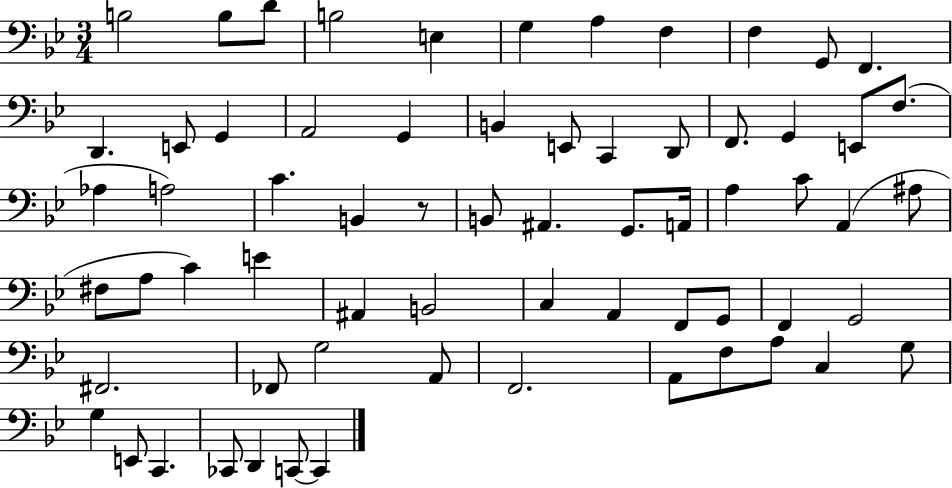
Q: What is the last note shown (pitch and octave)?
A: C2